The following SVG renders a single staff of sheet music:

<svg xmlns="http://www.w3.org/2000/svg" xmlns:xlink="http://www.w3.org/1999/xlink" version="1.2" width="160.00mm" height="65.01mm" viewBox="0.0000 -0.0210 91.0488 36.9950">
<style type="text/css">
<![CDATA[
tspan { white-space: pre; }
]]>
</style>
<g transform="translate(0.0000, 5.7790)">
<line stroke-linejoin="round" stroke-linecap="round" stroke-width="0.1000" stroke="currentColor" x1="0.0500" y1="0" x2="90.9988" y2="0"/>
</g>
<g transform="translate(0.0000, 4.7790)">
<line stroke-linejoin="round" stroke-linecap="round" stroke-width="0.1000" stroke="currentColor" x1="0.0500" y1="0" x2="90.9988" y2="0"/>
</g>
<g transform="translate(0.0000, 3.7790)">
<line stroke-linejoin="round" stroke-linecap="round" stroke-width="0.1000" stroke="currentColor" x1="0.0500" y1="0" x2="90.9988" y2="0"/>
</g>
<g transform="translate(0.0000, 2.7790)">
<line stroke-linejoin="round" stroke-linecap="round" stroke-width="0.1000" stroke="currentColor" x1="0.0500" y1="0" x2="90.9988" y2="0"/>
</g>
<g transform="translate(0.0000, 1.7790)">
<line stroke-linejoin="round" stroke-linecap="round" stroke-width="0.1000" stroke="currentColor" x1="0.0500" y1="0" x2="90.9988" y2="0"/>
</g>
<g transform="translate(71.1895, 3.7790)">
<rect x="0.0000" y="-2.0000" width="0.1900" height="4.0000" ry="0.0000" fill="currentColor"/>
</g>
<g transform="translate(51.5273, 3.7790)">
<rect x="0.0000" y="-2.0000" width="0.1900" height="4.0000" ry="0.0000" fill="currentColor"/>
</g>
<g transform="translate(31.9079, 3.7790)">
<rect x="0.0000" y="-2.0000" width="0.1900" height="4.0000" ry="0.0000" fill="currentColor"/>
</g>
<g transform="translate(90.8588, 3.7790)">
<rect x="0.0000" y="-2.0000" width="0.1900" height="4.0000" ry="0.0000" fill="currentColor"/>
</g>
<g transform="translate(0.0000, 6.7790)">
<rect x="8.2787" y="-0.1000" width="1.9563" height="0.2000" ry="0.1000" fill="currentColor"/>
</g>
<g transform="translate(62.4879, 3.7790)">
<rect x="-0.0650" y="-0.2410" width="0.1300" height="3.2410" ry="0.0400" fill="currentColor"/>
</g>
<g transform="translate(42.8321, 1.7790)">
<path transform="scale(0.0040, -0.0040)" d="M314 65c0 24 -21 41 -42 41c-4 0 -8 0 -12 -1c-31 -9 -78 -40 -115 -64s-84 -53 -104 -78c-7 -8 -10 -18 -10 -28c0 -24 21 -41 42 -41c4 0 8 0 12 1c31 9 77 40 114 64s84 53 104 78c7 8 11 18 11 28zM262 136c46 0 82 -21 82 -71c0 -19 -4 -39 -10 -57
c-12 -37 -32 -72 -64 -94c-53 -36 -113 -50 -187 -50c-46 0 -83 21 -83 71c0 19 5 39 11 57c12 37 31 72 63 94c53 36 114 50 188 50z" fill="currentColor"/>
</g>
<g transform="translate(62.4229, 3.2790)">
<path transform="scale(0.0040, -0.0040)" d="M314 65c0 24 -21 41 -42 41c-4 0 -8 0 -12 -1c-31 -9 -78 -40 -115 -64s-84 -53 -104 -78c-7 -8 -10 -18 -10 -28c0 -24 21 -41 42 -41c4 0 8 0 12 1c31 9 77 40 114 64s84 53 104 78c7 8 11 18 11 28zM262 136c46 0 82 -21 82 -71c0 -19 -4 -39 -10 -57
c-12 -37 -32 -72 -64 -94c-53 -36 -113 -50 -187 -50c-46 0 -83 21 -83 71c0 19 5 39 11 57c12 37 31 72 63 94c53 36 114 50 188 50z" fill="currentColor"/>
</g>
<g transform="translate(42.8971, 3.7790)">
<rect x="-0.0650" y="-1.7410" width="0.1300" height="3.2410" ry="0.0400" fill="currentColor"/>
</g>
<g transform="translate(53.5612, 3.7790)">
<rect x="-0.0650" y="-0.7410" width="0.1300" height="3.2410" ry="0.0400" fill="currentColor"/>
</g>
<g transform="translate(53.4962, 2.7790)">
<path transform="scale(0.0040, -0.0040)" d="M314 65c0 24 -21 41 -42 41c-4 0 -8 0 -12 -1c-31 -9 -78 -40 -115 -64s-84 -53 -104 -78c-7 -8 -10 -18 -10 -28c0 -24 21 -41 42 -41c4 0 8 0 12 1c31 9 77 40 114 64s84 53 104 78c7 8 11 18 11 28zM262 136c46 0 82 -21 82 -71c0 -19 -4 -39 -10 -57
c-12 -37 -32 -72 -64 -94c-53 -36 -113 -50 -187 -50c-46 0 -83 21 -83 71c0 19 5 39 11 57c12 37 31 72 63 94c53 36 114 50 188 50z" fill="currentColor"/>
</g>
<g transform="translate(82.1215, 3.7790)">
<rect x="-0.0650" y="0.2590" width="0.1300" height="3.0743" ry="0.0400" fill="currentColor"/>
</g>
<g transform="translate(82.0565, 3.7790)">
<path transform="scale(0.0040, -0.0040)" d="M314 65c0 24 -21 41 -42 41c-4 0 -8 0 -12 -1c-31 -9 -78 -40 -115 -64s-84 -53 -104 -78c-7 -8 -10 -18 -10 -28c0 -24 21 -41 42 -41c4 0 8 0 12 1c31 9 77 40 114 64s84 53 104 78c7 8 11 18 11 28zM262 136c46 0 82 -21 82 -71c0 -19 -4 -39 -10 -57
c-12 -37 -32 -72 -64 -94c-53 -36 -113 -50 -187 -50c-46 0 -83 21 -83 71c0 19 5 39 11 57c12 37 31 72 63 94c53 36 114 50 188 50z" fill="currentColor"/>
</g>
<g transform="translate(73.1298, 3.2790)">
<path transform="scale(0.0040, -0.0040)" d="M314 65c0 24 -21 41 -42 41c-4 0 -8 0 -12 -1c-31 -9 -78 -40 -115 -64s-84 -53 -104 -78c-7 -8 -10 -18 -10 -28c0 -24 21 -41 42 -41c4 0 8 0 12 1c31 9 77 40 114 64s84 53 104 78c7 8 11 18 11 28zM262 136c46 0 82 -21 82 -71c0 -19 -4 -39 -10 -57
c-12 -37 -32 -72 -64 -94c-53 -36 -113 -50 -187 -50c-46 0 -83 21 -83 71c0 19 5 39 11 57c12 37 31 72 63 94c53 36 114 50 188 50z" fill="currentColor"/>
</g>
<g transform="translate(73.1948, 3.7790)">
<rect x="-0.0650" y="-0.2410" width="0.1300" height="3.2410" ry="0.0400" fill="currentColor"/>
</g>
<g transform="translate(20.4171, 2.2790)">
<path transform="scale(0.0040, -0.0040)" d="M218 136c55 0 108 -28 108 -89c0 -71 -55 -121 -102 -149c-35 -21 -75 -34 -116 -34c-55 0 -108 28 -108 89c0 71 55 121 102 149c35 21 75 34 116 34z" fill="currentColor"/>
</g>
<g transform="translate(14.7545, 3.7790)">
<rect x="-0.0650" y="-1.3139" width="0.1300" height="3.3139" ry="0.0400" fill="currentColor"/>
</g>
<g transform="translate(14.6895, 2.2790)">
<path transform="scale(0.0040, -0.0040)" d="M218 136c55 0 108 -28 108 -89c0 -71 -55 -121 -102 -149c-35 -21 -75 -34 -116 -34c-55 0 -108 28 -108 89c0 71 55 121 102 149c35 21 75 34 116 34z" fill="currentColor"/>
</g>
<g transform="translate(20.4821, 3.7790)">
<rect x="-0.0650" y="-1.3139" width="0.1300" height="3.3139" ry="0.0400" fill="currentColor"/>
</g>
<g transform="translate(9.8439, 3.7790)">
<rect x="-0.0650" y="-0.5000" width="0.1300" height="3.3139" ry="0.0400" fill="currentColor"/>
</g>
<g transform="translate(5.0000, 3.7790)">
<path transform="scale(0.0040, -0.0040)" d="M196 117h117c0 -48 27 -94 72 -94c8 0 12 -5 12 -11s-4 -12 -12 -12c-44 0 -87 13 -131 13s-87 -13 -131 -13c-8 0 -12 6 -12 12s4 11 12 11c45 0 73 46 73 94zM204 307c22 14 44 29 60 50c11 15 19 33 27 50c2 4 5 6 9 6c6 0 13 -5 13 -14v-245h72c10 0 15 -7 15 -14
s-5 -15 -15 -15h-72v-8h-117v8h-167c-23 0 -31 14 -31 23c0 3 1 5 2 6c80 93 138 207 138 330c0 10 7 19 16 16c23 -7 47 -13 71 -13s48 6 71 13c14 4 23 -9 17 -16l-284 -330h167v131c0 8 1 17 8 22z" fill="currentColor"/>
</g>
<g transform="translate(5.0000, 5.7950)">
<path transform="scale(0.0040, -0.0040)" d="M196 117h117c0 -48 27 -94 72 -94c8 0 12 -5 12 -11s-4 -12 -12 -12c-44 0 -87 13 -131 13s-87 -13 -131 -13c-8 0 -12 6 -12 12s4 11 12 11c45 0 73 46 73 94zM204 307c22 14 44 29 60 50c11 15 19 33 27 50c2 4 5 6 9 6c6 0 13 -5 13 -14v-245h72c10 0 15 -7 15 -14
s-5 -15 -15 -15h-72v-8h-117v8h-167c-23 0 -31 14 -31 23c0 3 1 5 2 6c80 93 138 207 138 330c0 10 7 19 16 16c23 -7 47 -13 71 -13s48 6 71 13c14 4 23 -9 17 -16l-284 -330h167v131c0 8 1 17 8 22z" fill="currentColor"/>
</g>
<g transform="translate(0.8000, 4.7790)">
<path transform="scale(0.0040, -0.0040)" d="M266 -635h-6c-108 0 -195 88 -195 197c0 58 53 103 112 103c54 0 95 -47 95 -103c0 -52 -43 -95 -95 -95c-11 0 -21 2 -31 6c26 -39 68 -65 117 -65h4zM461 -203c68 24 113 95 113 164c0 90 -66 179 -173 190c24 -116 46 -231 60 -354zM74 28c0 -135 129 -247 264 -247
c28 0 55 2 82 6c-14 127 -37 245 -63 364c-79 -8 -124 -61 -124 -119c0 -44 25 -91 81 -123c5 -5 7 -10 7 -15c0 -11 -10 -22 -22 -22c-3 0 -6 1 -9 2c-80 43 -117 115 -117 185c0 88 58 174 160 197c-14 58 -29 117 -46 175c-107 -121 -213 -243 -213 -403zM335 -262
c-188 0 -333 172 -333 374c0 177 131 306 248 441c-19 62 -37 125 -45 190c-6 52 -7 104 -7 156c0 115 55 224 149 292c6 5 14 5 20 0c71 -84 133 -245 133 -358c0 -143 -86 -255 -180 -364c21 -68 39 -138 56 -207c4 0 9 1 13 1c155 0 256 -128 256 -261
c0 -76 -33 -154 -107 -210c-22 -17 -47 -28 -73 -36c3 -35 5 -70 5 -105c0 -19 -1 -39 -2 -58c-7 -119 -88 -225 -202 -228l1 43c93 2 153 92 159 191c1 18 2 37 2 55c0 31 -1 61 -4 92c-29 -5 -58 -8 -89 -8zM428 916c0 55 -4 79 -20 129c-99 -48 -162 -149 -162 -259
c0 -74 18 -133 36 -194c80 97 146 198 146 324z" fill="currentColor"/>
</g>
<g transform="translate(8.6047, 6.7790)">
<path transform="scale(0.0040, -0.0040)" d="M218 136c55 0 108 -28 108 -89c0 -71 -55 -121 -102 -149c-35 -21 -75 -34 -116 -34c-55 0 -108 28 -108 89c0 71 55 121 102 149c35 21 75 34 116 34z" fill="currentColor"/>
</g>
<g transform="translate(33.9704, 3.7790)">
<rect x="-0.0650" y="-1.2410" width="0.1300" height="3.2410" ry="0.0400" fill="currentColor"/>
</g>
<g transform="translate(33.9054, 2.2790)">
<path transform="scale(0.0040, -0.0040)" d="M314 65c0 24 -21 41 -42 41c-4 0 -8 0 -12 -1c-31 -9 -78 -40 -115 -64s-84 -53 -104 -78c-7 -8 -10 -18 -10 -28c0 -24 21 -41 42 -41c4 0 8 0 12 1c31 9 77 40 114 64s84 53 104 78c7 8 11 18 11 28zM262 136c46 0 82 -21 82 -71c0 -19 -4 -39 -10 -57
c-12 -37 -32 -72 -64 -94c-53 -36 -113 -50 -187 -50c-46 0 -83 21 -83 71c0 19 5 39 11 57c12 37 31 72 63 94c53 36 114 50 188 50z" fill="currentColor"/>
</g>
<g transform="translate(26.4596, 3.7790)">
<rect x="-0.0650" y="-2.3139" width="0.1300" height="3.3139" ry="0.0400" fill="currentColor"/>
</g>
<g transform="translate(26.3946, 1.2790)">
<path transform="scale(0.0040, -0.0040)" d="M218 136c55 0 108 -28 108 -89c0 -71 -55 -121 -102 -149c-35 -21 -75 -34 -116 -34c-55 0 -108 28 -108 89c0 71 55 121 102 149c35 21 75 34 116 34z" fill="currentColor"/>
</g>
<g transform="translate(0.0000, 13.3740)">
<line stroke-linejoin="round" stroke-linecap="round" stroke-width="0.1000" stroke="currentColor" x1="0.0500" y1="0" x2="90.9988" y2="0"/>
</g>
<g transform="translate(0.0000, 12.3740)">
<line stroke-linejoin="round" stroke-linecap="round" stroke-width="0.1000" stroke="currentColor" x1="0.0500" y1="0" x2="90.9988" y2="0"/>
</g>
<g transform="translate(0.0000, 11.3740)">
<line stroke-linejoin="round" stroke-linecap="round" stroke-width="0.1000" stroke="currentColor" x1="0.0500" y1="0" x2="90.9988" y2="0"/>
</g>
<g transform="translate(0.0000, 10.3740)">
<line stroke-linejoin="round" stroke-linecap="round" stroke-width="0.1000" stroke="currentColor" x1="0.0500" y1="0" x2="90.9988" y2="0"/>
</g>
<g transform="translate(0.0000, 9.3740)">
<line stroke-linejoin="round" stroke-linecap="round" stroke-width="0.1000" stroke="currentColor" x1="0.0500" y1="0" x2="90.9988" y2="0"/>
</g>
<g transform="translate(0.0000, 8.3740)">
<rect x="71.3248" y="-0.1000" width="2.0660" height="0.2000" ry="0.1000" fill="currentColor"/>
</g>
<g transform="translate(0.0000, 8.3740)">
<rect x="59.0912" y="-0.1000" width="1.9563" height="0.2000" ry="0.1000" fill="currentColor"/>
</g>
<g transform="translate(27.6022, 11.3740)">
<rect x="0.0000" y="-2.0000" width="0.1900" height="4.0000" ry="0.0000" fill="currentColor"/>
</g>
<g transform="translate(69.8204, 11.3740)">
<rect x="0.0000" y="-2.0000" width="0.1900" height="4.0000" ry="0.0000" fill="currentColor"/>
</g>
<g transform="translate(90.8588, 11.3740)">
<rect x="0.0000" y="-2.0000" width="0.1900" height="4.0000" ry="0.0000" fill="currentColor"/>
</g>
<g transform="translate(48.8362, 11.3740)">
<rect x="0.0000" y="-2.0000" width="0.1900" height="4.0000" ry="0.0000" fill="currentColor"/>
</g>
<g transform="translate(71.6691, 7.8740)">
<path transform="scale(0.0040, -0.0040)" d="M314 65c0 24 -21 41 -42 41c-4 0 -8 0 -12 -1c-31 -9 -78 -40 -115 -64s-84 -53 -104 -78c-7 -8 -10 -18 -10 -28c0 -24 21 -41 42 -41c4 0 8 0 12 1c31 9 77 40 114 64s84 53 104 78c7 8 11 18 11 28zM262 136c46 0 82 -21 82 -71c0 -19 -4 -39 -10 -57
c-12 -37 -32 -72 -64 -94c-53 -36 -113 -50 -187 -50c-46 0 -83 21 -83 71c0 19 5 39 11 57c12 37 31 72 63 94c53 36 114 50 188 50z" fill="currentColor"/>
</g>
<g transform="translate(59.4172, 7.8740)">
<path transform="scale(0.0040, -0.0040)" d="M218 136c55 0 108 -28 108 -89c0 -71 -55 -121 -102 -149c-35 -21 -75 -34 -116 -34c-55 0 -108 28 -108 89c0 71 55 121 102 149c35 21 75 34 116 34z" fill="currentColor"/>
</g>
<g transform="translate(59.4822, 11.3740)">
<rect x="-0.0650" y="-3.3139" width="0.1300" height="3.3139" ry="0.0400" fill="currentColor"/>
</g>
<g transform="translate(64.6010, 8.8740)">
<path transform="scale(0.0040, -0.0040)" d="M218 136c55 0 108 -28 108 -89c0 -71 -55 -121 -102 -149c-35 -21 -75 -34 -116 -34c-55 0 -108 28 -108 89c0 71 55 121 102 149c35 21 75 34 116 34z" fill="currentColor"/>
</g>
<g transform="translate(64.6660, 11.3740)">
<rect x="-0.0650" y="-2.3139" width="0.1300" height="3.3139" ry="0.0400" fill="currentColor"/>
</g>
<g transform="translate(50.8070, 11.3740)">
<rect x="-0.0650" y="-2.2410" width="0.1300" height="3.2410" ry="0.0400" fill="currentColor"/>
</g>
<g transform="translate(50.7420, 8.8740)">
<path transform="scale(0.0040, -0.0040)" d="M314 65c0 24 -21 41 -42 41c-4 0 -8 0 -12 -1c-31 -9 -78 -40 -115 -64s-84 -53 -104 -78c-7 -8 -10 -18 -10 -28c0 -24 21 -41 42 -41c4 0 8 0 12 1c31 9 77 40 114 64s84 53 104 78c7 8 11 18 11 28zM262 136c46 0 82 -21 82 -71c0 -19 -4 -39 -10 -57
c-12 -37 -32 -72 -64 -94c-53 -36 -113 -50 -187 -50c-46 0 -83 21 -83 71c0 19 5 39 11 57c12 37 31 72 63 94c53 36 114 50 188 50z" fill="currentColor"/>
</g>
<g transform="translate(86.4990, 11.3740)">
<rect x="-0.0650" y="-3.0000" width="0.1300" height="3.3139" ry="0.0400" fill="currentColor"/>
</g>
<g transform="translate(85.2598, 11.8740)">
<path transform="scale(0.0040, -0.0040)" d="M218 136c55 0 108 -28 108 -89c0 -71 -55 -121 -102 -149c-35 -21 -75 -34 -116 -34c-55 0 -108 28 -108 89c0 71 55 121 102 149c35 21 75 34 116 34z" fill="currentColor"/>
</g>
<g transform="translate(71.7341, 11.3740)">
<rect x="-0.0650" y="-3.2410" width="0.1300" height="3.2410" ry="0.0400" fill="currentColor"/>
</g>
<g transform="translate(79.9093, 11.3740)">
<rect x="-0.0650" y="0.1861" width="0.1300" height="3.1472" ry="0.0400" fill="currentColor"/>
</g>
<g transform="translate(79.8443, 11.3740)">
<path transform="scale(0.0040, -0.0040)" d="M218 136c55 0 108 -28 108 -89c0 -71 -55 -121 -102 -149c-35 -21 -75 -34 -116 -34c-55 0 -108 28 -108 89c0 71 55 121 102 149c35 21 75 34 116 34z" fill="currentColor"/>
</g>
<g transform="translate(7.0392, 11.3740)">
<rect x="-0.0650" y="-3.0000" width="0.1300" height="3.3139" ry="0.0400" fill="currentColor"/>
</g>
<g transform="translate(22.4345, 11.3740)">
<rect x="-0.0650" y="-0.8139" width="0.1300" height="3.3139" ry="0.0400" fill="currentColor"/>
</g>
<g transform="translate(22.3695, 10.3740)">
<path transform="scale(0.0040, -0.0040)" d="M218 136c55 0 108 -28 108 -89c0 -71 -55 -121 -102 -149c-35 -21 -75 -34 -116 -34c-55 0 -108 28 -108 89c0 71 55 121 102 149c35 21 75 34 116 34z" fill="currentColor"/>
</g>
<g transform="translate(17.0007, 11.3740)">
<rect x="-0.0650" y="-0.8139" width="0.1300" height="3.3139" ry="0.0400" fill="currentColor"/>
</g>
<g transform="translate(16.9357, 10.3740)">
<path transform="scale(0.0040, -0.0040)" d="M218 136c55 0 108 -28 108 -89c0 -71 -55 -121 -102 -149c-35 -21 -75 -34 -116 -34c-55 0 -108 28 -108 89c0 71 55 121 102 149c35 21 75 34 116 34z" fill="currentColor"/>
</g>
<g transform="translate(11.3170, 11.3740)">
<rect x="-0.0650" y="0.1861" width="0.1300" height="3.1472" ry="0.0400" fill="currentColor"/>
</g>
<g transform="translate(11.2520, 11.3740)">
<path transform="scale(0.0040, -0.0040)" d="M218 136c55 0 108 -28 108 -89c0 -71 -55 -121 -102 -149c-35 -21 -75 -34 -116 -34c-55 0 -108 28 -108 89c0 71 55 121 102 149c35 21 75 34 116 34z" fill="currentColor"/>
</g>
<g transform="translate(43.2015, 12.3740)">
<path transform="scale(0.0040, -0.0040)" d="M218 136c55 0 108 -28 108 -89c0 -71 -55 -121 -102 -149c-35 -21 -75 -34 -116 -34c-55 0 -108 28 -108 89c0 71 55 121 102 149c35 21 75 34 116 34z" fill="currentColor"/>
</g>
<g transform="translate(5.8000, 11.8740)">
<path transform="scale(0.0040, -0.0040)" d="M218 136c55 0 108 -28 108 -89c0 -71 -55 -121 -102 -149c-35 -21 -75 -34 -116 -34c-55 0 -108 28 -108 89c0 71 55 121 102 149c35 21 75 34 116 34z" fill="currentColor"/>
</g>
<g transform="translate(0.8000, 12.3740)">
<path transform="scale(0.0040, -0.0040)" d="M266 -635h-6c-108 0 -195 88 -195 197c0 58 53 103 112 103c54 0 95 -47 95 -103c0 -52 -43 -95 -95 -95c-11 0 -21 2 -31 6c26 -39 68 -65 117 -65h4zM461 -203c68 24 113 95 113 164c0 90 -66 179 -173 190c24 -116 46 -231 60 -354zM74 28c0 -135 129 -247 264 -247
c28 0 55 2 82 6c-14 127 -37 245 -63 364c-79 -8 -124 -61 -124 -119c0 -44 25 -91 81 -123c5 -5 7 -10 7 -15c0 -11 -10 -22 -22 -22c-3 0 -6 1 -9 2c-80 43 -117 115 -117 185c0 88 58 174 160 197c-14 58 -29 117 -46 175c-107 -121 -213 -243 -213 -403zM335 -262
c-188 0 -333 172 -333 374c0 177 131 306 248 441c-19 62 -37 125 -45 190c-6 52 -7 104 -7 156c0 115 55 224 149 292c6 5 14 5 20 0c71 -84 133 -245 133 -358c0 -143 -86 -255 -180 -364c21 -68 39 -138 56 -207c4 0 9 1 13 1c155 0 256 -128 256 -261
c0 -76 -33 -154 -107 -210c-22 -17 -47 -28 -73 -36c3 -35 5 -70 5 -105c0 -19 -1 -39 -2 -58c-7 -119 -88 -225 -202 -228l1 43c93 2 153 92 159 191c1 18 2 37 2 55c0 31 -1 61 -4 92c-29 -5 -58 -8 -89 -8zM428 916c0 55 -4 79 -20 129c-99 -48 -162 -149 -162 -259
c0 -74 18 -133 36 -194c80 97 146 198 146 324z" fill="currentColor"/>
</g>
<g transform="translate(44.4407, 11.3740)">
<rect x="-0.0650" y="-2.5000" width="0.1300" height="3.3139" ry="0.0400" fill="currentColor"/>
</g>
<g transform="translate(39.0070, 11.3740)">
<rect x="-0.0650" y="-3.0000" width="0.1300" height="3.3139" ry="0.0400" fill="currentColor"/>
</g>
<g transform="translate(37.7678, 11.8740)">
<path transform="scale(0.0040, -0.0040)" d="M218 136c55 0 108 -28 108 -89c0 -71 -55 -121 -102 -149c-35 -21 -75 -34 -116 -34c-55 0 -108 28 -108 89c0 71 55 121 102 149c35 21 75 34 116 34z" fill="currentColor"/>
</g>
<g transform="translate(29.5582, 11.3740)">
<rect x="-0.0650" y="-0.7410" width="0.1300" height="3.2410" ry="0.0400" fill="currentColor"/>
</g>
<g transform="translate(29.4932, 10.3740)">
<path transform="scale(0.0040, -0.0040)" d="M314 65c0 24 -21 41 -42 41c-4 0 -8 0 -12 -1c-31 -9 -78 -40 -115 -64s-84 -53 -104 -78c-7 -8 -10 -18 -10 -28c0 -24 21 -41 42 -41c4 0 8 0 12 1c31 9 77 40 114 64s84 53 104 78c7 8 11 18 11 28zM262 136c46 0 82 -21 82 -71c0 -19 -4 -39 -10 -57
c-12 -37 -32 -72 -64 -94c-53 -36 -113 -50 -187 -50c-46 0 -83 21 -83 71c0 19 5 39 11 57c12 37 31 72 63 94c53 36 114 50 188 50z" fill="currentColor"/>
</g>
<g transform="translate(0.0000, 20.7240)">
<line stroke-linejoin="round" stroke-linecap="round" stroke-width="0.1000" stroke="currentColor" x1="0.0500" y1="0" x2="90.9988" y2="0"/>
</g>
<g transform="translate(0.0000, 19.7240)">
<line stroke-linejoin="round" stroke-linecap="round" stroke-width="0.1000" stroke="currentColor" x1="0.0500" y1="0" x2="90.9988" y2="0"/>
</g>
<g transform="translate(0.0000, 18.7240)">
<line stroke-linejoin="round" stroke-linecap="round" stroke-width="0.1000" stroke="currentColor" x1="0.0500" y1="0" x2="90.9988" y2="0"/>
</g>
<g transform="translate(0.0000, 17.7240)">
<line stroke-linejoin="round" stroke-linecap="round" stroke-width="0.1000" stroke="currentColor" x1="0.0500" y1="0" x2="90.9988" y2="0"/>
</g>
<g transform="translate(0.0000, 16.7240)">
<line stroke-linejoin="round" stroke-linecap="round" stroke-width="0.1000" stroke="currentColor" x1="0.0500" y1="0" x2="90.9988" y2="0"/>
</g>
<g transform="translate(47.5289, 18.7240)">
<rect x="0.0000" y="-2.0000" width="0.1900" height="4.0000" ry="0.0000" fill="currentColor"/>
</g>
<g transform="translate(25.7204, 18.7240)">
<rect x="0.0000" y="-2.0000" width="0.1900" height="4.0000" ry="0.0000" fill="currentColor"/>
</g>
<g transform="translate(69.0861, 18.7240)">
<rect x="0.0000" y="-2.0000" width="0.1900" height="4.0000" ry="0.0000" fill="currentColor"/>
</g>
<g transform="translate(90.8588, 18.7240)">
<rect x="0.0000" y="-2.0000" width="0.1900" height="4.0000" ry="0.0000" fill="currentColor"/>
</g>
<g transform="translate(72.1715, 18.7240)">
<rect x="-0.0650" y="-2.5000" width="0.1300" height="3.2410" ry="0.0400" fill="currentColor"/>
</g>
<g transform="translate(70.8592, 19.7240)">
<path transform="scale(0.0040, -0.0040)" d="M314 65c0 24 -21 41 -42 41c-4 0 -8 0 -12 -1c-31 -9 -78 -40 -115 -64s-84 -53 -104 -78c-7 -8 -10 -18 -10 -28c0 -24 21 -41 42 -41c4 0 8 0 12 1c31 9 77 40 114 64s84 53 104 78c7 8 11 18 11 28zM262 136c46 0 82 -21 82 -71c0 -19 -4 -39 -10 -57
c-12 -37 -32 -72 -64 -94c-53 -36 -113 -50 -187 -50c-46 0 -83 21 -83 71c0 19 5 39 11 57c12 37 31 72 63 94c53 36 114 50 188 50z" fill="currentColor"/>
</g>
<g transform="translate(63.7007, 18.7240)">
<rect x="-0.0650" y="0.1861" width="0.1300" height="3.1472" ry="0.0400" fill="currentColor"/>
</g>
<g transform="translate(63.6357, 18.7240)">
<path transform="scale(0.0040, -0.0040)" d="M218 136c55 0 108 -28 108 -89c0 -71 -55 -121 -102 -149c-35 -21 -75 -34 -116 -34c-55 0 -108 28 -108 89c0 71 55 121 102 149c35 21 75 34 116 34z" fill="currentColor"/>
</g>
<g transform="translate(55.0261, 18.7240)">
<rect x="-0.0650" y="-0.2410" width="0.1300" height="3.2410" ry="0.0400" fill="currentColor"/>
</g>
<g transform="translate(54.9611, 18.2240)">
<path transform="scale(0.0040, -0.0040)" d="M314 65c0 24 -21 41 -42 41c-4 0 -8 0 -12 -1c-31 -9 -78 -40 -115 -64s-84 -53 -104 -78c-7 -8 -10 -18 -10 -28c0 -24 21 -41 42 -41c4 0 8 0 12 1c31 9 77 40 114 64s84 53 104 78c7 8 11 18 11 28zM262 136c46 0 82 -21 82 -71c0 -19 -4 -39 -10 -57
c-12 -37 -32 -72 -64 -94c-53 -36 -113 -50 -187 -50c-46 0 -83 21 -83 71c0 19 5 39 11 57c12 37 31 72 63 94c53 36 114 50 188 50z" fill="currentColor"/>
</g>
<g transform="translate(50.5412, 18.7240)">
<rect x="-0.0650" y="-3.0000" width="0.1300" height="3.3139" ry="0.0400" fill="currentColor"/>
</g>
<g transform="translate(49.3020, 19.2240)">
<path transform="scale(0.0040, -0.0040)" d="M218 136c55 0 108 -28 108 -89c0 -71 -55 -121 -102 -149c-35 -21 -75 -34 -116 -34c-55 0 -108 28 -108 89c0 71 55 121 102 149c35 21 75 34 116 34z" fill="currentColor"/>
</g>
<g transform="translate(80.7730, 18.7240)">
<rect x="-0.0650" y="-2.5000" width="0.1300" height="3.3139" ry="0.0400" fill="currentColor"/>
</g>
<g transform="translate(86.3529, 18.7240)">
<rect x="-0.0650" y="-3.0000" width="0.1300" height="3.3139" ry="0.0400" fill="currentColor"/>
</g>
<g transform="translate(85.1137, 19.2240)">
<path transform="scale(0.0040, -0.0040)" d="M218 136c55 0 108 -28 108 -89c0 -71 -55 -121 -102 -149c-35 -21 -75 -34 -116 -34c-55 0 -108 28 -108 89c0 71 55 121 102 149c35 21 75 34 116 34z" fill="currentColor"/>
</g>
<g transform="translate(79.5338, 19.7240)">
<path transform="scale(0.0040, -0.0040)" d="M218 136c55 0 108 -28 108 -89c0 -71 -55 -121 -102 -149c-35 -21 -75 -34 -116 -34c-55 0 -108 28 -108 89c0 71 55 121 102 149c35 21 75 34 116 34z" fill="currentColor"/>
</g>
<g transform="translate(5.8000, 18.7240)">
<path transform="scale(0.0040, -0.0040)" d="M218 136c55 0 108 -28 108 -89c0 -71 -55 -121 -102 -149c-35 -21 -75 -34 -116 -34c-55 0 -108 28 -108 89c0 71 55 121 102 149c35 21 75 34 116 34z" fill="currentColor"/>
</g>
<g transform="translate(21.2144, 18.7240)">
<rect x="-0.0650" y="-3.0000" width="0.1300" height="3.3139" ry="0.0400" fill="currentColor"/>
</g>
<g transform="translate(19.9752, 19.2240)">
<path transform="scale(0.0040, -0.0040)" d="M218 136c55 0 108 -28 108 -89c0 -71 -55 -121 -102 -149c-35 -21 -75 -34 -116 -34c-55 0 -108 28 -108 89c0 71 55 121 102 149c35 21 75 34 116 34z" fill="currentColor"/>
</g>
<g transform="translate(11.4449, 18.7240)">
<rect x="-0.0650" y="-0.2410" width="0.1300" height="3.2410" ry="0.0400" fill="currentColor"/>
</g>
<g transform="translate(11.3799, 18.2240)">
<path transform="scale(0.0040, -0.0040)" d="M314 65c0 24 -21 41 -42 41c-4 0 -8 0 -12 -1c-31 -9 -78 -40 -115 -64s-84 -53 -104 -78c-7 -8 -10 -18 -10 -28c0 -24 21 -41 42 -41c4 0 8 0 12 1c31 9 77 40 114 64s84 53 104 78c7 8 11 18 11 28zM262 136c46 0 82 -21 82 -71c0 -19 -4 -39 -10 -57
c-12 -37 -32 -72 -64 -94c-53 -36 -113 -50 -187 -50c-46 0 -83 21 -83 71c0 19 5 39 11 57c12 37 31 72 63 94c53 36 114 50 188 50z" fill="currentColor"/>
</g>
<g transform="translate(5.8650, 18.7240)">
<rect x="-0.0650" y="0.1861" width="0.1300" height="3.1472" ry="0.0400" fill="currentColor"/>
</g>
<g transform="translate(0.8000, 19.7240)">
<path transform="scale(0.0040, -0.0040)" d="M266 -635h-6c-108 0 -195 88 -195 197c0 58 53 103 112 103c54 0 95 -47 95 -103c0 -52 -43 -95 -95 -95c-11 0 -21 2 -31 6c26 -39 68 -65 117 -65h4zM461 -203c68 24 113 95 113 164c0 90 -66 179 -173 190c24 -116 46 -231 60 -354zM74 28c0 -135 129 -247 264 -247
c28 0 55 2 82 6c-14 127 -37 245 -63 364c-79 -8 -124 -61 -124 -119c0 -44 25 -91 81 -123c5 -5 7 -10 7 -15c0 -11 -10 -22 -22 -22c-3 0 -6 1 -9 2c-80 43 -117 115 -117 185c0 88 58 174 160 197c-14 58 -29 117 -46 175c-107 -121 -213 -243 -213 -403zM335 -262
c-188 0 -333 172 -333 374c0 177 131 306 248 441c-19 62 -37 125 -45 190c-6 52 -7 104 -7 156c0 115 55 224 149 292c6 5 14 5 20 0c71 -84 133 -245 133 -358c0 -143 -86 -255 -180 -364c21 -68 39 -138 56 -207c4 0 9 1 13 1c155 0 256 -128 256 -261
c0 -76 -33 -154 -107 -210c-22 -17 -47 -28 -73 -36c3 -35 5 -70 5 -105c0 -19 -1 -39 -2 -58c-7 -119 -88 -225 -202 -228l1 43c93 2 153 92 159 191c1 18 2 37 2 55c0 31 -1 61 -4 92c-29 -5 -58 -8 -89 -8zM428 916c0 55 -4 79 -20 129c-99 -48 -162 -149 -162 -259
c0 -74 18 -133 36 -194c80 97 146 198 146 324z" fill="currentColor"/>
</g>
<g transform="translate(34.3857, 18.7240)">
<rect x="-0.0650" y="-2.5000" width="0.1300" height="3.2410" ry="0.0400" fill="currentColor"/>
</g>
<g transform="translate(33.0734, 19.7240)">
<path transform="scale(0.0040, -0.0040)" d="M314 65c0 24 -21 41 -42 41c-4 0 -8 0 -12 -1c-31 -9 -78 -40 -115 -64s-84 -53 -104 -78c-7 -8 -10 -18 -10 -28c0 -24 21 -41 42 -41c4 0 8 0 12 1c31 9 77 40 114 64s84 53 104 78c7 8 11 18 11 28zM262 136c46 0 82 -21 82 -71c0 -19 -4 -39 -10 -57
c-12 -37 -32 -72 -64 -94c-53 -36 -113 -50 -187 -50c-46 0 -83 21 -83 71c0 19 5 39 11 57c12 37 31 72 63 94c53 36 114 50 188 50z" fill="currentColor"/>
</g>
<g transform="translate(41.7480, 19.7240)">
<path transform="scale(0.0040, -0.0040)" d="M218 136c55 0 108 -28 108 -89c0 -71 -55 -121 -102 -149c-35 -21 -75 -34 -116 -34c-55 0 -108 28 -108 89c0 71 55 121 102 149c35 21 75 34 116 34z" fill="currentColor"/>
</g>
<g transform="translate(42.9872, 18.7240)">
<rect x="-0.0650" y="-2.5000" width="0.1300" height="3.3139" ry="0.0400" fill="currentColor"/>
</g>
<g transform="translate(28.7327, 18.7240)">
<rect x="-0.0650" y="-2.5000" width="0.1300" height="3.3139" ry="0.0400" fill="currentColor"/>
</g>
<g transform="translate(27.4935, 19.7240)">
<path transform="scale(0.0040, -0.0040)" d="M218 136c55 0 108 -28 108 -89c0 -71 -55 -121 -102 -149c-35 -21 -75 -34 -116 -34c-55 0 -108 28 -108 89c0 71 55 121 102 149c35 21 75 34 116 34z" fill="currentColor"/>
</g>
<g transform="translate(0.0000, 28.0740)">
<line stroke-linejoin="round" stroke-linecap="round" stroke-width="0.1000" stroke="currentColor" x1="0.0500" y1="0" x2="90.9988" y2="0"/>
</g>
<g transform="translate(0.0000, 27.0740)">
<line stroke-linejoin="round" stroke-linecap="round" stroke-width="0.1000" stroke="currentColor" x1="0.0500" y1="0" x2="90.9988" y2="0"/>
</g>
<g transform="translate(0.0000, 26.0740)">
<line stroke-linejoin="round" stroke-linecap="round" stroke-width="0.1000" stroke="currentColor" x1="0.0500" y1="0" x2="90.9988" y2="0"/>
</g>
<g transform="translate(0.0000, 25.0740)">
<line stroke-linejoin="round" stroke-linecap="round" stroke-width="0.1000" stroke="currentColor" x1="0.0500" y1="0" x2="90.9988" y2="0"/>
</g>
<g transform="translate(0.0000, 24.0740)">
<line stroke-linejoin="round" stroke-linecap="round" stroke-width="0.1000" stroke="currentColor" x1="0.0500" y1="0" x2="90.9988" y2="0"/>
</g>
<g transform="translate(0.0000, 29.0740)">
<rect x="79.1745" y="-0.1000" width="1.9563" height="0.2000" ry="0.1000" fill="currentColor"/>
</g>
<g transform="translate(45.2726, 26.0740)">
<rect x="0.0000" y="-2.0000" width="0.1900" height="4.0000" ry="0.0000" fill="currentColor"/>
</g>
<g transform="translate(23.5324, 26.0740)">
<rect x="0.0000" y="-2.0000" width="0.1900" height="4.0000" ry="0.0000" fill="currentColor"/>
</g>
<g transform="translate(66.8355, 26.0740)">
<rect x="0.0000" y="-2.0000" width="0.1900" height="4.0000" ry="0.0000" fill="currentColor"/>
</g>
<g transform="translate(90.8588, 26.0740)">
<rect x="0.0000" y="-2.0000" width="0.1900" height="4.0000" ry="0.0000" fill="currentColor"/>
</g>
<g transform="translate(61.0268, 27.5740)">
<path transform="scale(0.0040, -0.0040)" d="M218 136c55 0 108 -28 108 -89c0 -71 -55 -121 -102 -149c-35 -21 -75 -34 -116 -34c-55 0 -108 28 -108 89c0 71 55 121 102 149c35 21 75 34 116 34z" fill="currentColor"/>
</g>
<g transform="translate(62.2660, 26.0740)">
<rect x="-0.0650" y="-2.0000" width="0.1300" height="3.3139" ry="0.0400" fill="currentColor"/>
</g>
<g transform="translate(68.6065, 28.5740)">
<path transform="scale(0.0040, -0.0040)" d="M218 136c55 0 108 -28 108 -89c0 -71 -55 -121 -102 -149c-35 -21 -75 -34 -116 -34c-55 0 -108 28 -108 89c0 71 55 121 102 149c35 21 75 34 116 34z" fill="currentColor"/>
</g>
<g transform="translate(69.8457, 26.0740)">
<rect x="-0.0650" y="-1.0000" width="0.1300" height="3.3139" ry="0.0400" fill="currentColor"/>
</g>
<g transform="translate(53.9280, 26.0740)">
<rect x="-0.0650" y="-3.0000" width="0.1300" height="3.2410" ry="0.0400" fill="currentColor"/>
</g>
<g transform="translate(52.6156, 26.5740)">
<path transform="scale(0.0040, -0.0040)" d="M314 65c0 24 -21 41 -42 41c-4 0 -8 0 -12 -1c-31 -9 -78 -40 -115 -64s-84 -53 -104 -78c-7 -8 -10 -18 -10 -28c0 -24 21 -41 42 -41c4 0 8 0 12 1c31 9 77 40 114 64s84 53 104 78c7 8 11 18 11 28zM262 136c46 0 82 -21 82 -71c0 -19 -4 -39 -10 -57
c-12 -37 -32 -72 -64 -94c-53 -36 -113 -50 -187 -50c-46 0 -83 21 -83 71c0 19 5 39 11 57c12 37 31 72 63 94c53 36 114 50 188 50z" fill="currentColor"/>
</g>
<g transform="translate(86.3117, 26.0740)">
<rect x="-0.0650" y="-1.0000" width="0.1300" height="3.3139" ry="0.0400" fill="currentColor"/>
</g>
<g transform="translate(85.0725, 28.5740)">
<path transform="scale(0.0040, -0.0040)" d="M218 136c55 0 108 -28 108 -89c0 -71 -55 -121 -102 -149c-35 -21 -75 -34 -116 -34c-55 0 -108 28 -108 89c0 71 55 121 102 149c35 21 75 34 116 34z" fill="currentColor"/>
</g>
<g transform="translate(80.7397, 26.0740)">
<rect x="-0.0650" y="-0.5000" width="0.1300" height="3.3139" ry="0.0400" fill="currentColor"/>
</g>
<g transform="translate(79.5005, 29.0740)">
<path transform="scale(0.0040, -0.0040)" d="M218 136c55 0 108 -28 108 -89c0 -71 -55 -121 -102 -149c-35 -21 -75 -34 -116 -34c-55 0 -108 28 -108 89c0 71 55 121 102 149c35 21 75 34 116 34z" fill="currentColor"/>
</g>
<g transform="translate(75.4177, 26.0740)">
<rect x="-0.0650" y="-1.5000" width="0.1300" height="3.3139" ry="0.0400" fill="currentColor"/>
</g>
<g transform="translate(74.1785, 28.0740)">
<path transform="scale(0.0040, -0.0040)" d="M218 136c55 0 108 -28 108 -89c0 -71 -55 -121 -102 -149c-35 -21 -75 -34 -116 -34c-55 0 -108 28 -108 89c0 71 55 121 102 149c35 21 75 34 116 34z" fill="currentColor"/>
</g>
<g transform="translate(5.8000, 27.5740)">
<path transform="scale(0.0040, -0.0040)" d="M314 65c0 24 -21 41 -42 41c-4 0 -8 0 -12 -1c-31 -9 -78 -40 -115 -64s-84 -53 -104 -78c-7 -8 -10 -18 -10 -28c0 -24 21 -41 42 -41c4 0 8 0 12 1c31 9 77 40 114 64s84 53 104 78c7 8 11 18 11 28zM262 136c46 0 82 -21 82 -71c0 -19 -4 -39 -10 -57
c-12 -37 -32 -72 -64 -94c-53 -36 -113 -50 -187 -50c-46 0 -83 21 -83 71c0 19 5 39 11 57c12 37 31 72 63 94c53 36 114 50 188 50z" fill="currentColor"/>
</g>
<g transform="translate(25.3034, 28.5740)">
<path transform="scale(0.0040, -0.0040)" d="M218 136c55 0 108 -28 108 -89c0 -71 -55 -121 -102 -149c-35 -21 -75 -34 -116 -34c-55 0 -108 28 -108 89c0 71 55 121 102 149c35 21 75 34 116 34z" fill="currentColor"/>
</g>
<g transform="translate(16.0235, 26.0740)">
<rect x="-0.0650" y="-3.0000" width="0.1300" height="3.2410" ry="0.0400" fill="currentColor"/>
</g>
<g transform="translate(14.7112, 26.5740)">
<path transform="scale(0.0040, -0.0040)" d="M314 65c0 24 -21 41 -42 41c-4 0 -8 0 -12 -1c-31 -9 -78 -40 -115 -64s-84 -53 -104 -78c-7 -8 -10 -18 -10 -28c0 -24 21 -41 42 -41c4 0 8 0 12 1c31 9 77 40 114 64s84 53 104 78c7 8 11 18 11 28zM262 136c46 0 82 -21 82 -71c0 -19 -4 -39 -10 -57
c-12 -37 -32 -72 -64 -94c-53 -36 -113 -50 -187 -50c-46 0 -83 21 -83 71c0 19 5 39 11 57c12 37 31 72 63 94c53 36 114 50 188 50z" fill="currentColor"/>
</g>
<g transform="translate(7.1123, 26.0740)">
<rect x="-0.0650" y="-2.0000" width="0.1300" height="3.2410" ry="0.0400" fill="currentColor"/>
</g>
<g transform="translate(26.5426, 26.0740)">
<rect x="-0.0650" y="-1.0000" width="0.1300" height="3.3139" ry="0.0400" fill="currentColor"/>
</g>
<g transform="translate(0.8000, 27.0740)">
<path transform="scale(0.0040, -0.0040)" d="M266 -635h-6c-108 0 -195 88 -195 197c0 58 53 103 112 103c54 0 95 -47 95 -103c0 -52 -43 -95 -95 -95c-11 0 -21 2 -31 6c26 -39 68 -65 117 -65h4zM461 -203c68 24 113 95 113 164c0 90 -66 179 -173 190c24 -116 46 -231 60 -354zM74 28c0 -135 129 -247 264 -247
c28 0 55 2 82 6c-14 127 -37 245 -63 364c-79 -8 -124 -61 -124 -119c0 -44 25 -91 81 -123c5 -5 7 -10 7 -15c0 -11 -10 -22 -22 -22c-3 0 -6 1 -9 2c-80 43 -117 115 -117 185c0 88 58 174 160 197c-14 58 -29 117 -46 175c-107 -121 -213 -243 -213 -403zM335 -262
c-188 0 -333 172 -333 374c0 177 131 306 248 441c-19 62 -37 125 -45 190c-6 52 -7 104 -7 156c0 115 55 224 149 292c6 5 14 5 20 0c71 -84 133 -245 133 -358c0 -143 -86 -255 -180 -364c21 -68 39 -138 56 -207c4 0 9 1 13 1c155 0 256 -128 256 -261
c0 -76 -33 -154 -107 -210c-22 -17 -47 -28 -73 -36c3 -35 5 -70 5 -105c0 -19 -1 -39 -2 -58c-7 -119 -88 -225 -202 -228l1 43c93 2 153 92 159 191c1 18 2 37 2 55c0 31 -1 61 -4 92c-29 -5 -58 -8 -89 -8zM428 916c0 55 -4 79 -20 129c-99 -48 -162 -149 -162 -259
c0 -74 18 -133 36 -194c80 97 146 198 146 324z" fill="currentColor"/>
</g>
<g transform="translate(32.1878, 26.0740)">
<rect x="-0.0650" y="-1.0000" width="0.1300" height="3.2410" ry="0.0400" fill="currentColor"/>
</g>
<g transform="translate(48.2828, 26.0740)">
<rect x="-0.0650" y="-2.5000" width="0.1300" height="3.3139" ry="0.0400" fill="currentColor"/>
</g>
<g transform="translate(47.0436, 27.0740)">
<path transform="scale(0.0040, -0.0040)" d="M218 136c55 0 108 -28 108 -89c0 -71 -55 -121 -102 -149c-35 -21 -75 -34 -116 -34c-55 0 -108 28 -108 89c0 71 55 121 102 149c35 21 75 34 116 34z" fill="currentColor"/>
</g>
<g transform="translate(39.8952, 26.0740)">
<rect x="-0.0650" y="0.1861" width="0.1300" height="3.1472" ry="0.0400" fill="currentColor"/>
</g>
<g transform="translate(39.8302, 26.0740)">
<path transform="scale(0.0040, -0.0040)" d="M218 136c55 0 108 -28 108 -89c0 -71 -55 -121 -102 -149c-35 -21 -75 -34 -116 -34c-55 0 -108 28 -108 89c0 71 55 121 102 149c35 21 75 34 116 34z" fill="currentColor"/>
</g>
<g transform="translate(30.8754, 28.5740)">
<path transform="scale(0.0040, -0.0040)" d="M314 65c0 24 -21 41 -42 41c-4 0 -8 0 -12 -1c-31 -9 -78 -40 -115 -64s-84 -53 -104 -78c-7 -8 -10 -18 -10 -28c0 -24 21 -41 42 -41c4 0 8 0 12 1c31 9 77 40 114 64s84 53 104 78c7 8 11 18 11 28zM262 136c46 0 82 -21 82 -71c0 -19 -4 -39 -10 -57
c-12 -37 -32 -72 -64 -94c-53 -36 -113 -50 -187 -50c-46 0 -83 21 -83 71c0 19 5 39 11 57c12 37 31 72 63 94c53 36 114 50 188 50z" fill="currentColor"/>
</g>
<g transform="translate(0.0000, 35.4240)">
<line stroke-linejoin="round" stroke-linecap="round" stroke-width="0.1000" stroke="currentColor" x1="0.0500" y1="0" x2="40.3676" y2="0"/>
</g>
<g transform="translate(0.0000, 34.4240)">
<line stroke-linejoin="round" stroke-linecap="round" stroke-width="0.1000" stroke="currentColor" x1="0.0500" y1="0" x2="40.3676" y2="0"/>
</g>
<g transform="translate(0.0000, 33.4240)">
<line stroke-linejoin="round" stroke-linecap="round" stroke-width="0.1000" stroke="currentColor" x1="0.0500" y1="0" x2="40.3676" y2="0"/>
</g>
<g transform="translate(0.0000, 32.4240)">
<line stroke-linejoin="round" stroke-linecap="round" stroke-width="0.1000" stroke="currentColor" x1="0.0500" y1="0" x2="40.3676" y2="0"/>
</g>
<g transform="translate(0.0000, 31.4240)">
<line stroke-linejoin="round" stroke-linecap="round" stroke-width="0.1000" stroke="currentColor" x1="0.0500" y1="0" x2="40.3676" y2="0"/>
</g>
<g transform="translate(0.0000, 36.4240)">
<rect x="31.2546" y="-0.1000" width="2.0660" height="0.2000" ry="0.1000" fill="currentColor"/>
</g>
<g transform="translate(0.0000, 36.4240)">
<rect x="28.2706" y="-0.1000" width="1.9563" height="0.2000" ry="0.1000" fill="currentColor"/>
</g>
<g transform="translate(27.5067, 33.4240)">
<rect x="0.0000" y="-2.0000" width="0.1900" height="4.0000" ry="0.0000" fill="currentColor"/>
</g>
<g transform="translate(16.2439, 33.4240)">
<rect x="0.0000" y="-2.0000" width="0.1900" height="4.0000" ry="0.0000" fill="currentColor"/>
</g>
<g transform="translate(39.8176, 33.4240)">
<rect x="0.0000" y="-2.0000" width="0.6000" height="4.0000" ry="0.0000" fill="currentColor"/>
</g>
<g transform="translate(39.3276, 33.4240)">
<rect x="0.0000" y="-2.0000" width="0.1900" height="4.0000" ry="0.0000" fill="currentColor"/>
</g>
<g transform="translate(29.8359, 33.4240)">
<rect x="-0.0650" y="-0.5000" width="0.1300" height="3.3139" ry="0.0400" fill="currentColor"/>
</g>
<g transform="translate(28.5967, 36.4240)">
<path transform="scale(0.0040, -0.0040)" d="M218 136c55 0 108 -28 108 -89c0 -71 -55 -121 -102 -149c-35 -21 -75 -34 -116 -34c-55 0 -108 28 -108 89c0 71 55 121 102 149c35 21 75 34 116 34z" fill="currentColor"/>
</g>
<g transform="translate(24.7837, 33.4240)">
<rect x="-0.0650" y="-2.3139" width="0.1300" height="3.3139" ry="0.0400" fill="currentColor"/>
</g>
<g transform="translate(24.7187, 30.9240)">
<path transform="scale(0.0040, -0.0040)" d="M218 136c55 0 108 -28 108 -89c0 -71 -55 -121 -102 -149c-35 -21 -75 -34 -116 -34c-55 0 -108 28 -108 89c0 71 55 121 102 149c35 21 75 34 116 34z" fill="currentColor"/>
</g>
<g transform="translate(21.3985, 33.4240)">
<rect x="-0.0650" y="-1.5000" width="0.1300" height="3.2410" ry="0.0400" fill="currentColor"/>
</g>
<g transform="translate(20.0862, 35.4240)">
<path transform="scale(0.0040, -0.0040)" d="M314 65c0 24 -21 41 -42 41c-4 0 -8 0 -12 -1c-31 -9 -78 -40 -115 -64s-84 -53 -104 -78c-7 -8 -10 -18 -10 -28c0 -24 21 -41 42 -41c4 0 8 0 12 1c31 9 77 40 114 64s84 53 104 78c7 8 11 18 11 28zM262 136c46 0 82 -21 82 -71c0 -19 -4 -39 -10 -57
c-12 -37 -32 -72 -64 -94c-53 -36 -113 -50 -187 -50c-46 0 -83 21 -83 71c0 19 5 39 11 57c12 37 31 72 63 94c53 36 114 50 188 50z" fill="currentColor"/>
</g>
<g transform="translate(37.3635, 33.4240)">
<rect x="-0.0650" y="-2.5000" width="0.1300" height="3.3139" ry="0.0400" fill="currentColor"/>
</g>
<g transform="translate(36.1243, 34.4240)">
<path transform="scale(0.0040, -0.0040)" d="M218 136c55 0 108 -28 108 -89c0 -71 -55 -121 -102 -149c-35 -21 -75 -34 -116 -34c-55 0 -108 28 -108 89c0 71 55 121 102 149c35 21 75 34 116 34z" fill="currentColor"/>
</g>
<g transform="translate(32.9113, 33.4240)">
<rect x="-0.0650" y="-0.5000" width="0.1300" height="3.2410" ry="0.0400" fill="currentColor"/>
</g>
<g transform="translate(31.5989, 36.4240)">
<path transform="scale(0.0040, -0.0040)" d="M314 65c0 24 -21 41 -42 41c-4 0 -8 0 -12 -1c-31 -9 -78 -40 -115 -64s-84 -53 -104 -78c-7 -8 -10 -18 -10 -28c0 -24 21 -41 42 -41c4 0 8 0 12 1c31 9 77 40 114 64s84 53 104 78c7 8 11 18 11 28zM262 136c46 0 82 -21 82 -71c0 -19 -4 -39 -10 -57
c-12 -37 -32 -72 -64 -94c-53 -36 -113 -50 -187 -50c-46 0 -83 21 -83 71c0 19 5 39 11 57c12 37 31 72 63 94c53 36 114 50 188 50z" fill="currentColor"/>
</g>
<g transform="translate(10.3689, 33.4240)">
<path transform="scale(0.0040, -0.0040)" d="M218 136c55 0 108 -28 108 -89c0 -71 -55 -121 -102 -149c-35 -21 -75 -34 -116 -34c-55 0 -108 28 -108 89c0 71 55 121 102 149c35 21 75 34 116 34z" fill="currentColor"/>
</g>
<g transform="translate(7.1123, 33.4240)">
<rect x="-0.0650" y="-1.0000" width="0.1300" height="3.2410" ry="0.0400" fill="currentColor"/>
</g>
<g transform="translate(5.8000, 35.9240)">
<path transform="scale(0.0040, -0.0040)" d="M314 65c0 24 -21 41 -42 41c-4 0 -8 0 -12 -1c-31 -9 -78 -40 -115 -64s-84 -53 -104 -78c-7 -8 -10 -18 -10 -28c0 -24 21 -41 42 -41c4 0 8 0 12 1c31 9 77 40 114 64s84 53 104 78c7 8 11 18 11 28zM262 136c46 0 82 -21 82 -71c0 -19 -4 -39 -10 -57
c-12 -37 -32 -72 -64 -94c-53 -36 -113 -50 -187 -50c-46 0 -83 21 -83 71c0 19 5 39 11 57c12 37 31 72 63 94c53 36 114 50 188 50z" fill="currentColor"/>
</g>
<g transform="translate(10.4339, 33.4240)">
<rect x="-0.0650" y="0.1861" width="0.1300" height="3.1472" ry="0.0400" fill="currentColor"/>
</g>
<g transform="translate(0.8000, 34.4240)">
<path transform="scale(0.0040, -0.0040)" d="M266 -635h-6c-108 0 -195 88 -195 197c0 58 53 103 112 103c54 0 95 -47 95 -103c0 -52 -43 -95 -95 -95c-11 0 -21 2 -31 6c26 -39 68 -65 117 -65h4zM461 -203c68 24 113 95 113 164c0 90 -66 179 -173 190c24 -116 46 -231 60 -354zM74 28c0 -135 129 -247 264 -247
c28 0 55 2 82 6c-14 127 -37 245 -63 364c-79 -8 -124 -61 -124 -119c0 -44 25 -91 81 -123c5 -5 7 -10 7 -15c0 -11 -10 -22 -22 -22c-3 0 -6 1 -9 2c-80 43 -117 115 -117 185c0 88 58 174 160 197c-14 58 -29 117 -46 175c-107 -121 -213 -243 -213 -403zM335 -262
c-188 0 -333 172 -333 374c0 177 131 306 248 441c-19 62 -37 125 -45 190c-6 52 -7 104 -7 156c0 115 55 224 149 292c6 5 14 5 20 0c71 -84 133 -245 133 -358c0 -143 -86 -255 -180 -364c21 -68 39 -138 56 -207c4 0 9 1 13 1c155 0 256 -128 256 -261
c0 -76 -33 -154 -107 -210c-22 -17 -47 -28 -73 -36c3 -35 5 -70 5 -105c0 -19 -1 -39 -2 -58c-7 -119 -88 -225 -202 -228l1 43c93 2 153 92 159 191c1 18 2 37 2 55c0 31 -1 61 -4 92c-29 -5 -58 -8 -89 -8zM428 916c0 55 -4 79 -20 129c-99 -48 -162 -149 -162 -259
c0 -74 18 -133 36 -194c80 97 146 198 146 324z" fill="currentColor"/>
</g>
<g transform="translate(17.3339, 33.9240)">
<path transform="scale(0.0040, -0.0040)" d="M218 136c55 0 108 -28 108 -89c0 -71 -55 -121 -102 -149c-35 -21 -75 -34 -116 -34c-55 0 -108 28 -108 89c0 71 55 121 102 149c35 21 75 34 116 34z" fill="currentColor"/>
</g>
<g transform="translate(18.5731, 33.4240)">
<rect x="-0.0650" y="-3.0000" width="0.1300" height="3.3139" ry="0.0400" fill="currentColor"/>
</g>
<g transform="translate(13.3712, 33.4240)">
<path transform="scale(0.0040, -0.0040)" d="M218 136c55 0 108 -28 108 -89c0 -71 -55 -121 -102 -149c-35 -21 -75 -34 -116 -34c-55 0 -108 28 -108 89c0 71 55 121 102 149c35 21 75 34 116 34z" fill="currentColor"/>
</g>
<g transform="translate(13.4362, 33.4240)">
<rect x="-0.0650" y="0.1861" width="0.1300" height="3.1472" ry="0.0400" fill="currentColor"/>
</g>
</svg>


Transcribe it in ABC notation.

X:1
T:
M:4/4
L:1/8
K:C
C2 e2 e2 g2 | e4 f4 | d4 c4 | c4 B4 |
A2 B2 d2 d2 | d4 A2 G2 | g4 b2 g2 | b4 B2 A2 |
B2 c4 A2 | G2 G4 G2 | A2 c4 B2 | G4 G2 A2 |
F4 A4 | D2 D4 B2 | G2 A4 F2 | D2 E2 C2 D2 |
D4 B2 B2 | A2 E4 g2 | C2 C4 G2 |]